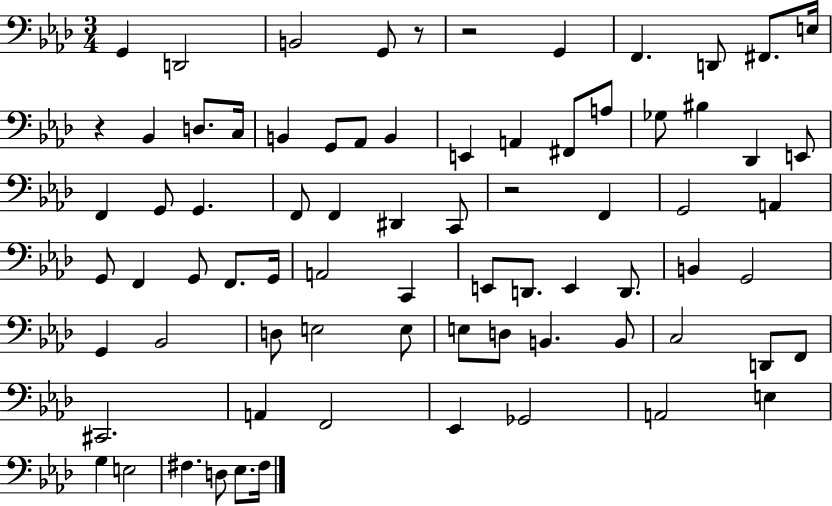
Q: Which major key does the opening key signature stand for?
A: Ab major